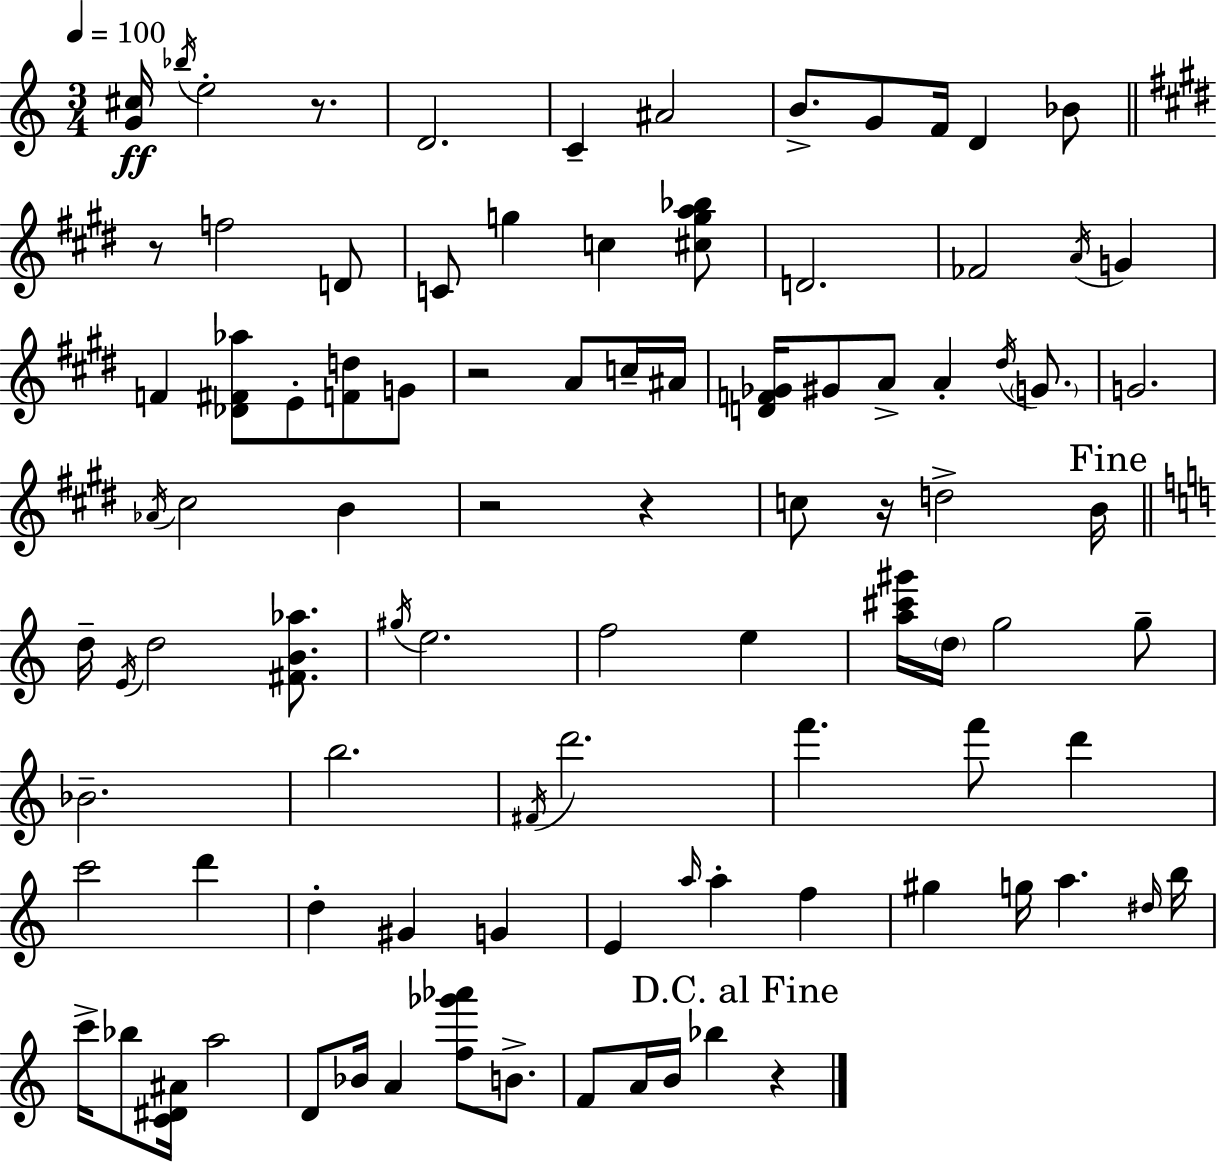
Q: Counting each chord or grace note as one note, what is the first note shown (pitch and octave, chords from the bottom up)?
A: [G4,C#5]